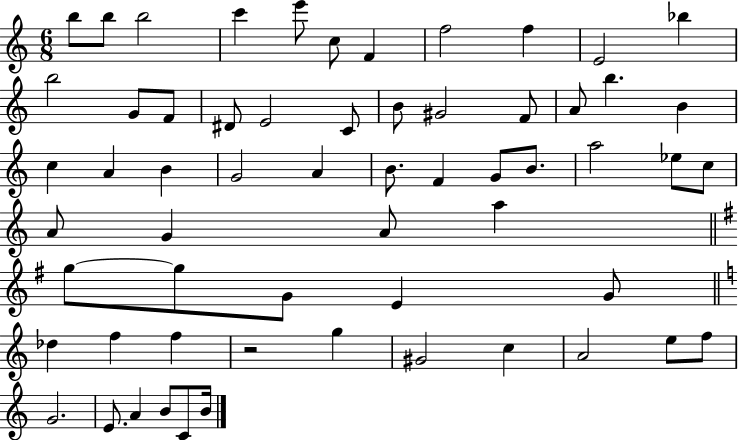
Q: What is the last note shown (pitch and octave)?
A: B4